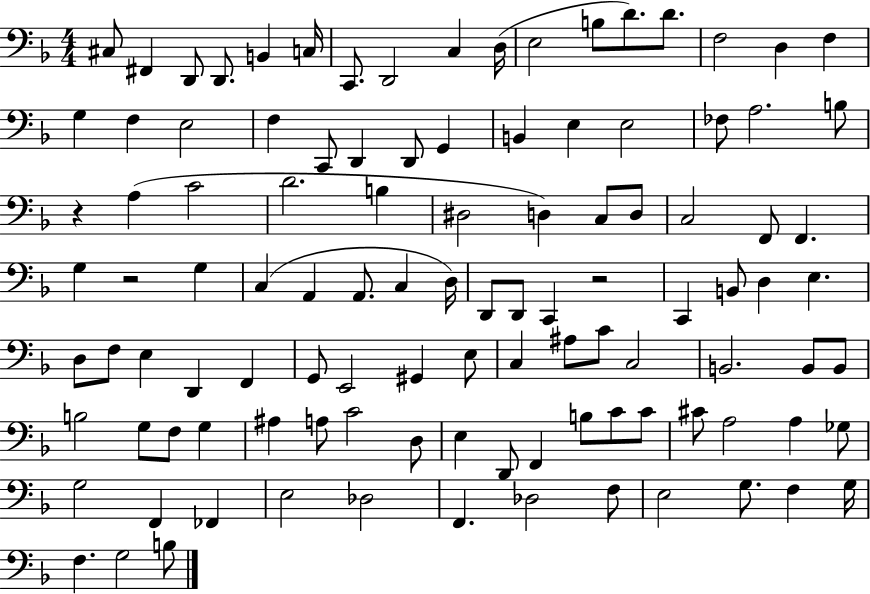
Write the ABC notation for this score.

X:1
T:
M:4/4
L:1/8
K:F clef=bass
^C, ^F,,2 D,, D,,3/2 =B,,2 =C,/2 | C,,3/2 D,,4 C,2 (D,/2 | E,4 =B, D3/2) D3/2 | F,4 D,2 F,2 |
G,2 F,2 E,4 | F,2 C,, D,,2 D,, G,,2 | =B,,2 E,2 E,4 | _F, A,6 =B, |
z2 (A,2 C4 | D6 =B,2 | ^D,4 =D,2) C, =D, | C,4 F,, F,,3 |
G,2 z4 G,2 | (C,2 A,,2 A,,3/2 C,2 D,/2) | D,, D,, C,,2 z4 | C,,2 =B,, D,2 E,3 |
D, F, E,2 D,,2 F,,2 | G,, E,,4 ^G,,2 E, | C,2 ^A, C C,4 | =B,,6 =B,, =B,, |
=B,4 G, F, G,2 | ^A,2 =A, C4 D, | E,2 D,, F,,2 =B, C C | ^C A,4 A,2 _G, |
G,4 F,,2 _F,,2 | E,4 _D,4 | F,,3 _D,4 F, | E,4 G,3/2 F,2 G,/2 |
F,3 G,4 =B, |]